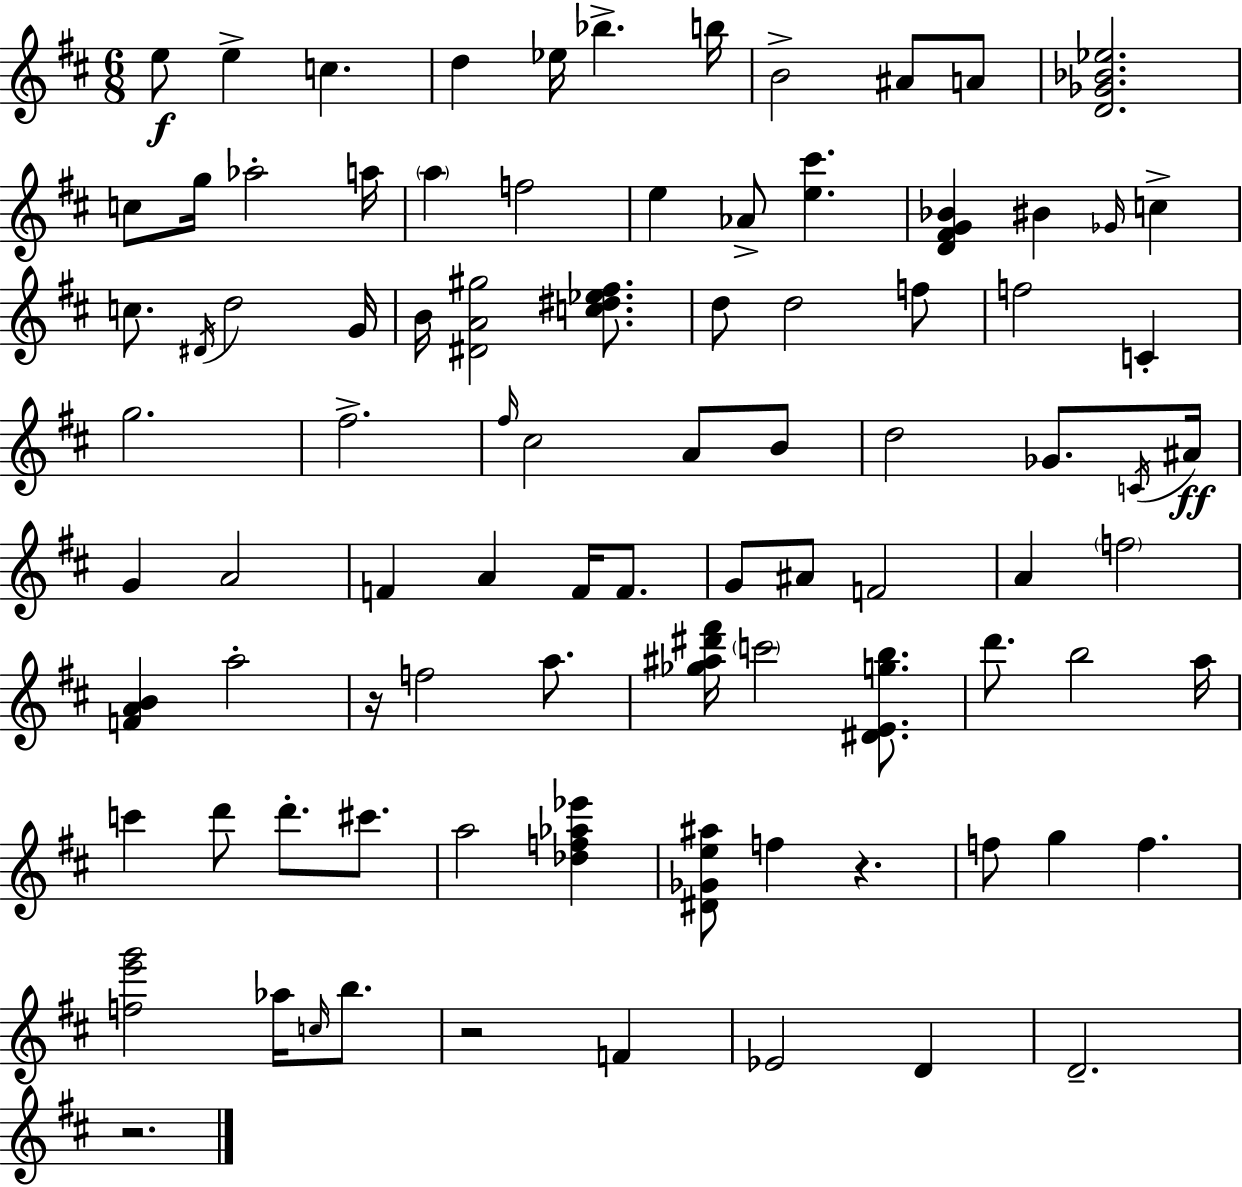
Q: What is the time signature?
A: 6/8